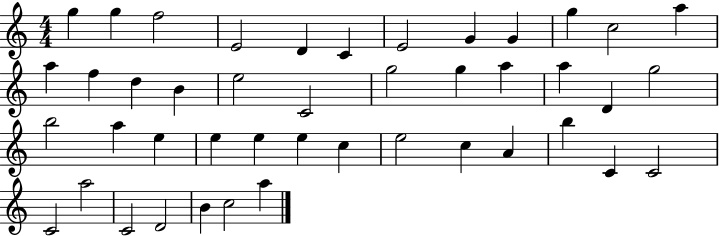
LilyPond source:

{
  \clef treble
  \numericTimeSignature
  \time 4/4
  \key c \major
  g''4 g''4 f''2 | e'2 d'4 c'4 | e'2 g'4 g'4 | g''4 c''2 a''4 | \break a''4 f''4 d''4 b'4 | e''2 c'2 | g''2 g''4 a''4 | a''4 d'4 g''2 | \break b''2 a''4 e''4 | e''4 e''4 e''4 c''4 | e''2 c''4 a'4 | b''4 c'4 c'2 | \break c'2 a''2 | c'2 d'2 | b'4 c''2 a''4 | \bar "|."
}